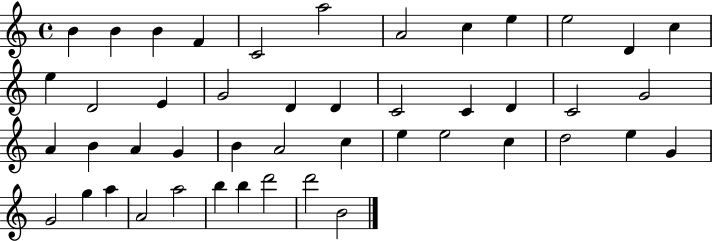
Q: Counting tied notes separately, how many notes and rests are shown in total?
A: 46